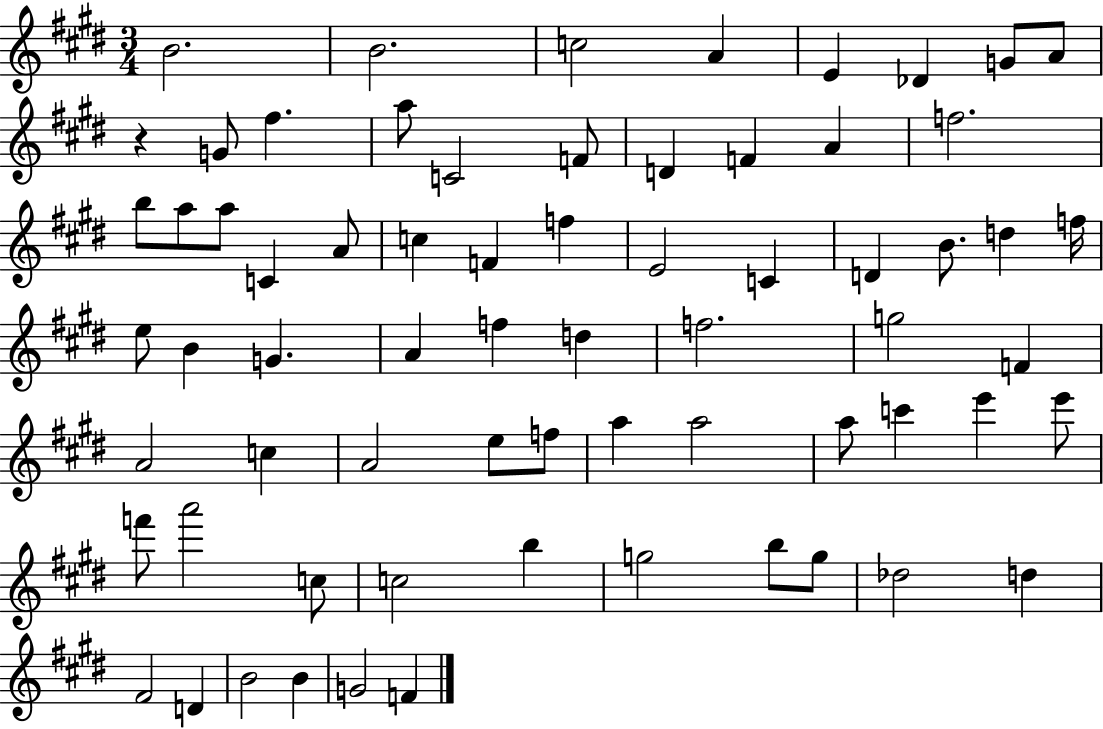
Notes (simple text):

B4/h. B4/h. C5/h A4/q E4/q Db4/q G4/e A4/e R/q G4/e F#5/q. A5/e C4/h F4/e D4/q F4/q A4/q F5/h. B5/e A5/e A5/e C4/q A4/e C5/q F4/q F5/q E4/h C4/q D4/q B4/e. D5/q F5/s E5/e B4/q G4/q. A4/q F5/q D5/q F5/h. G5/h F4/q A4/h C5/q A4/h E5/e F5/e A5/q A5/h A5/e C6/q E6/q E6/e F6/e A6/h C5/e C5/h B5/q G5/h B5/e G5/e Db5/h D5/q F#4/h D4/q B4/h B4/q G4/h F4/q